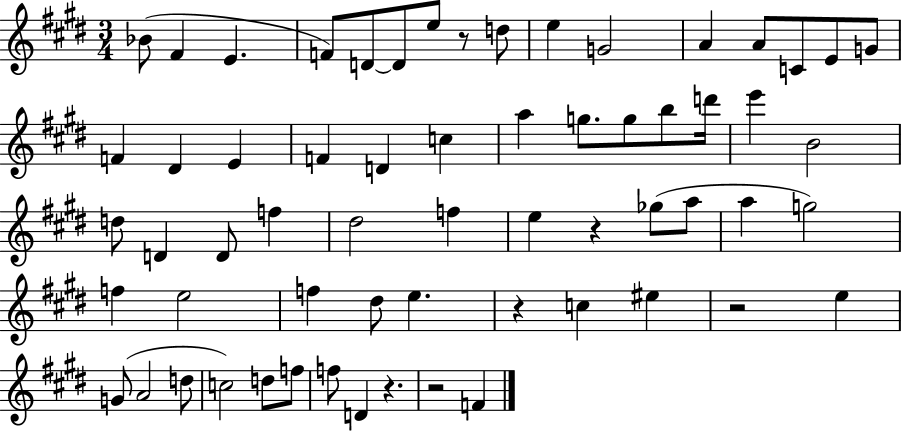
X:1
T:
M:3/4
L:1/8
K:E
(_B F2 E3 | =F) =D- =D e z =d | e2 =G4 | A2 A =C E =G |
=F2 D2 E2 | =F2 =D2 =c2 | a2 =g3/2 =g b =d'/2 | e'2 B4 |
=d =D2 =D =f2 | d4 =f2 | e2 z2 (_g a | a2 =g4) |
=f2 e4 | =f2 d e3 | z2 =c2 ^e2 | z4 e2 |
(=G A4 =d | =c4) =d =f | =f =D2 z3 | z4 =F2 |]